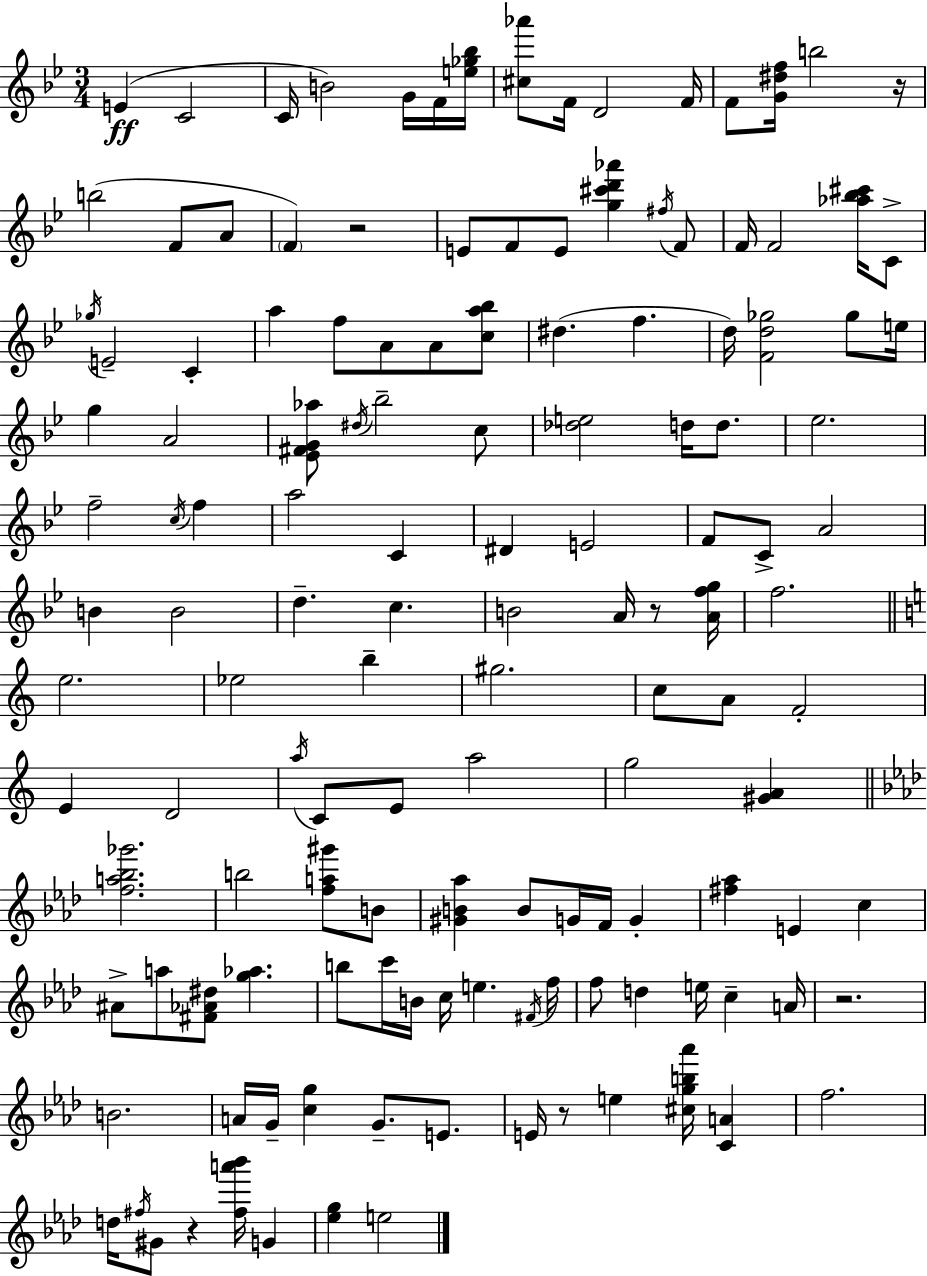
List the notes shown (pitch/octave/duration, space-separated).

E4/q C4/h C4/s B4/h G4/s F4/s [E5,Gb5,Bb5]/s [C#5,Ab6]/e F4/s D4/h F4/s F4/e [G4,D#5,F5]/s B5/h R/s B5/h F4/e A4/e F4/q R/h E4/e F4/e E4/e [G5,C#6,D6,Ab6]/q {F#5/s} F4/e F4/s F4/h [Ab5,Bb5,C#6]/s C4/e {Gb5/s} E4/h C4/q A5/q F5/e A4/e A4/e [C5,A5,Bb5]/e D#5/q. F5/q. D5/s [F4,D5,Gb5]/h Gb5/e E5/s G5/q A4/h [Eb4,F#4,G4,Ab5]/e {D#5/s} Bb5/h C5/e [Db5,E5]/h D5/s D5/e. Eb5/h. F5/h {C5/s} F5/q A5/h C4/q D#4/q E4/h F4/e C4/e A4/h B4/q B4/h D5/q. C5/q. B4/h A4/s R/e [A4,F5,G5]/s F5/h. E5/h. Eb5/h B5/q G#5/h. C5/e A4/e F4/h E4/q D4/h {A5/s} C4/e E4/e A5/h G5/h [G#4,A4]/q [F5,A5,Bb5,Gb6]/h. B5/h [F5,A5,G#6]/e B4/e [G#4,B4,Ab5]/q B4/e G4/s F4/s G4/q [F#5,Ab5]/q E4/q C5/q A#4/e A5/e [F#4,Ab4,D#5]/e [G5,Ab5]/q. B5/e C6/s B4/s C5/s E5/q. {F#4/s} F5/s F5/e D5/q E5/s C5/q A4/s R/h. B4/h. A4/s G4/s [C5,G5]/q G4/e. E4/e. E4/s R/e E5/q [C#5,G5,B5,Ab6]/s [C4,A4]/q F5/h. D5/s {F#5/s} G#4/e R/q [F#5,A6,Bb6]/s G4/q [Eb5,G5]/q E5/h